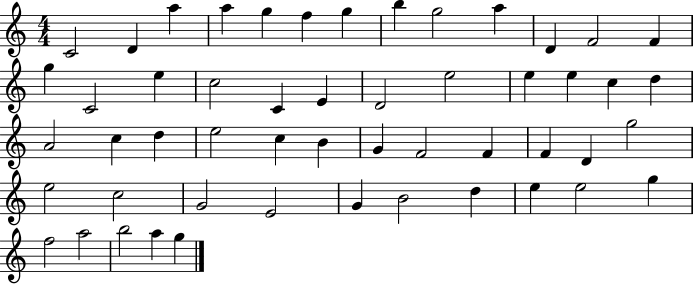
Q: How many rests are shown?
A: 0